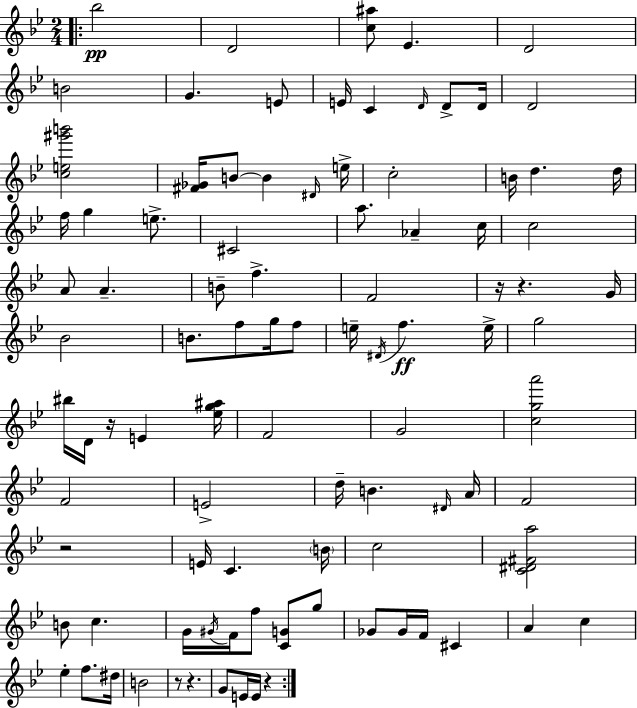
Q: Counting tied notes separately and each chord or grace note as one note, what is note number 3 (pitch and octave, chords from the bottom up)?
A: [C5,A#5]